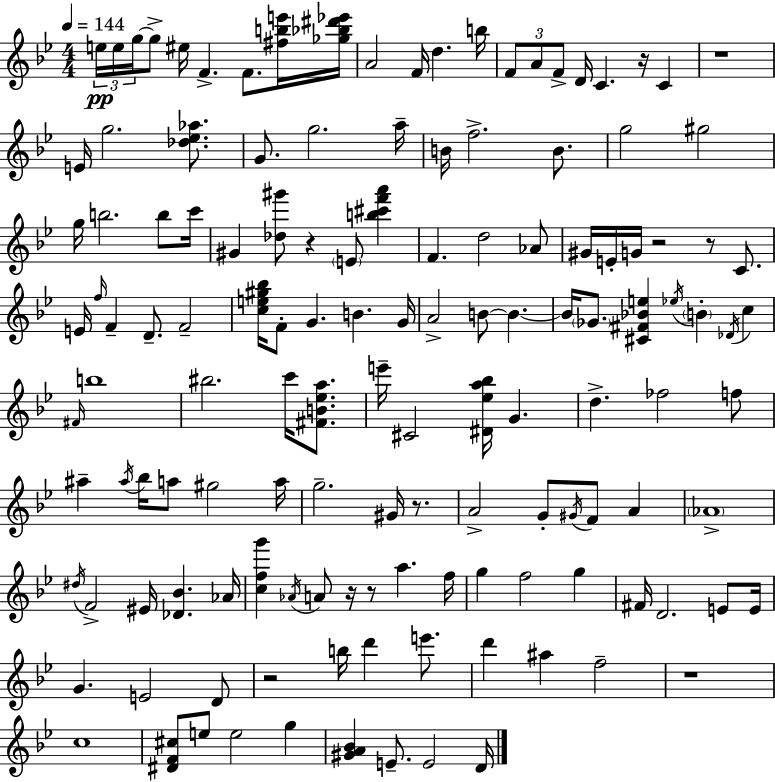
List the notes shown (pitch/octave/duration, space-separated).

3(E5/s E5/s G5/s) G5/e E#5/s F4/q. F4/e. [F#5,B5,E6]/s [Gb5,Bb5,D#6,Eb6]/s A4/h F4/s D5/q. B5/s 3(F4/e A4/e F4/e) D4/s C4/q. R/s C4/q R/w E4/s G5/h. [Db5,Eb5,Ab5]/e. G4/e. G5/h. A5/s B4/s F5/h. B4/e. G5/h G#5/h G5/s B5/h. B5/e C6/s G#4/q [Db5,G#6]/e R/q E4/e [B5,C#6,F6,A6]/q F4/q. D5/h Ab4/e G#4/s E4/s G4/s R/h R/e C4/e. E4/s {F5/s} F4/q D4/e. F4/h [C5,E5,G#5,Bb5]/s F4/e G4/q. B4/q. G4/s A4/h B4/e B4/q. B4/s Gb4/e. [C#4,F#4,Bb4,E5]/q {Eb5/s} B4/q {Db4/s} C5/q {F#4/s} B5/w B#5/h. C6/s [F#4,B4,Eb5,A5]/e. E6/s C#4/h [D#4,Eb5,A5,Bb5]/s G4/q. D5/q. Fb5/h F5/e A#5/q {A#5/s} Bb5/s A5/e G#5/h A5/s G5/h. G#4/s R/e. A4/h G4/e {G#4/s} F4/e A4/q Ab4/w {D#5/s} F4/h E#4/s [Db4,Bb4]/q. Ab4/s [C5,F5,G6]/q {Ab4/s} A4/e R/s R/e A5/q. F5/s G5/q F5/h G5/q F#4/s D4/h. E4/e E4/s G4/q. E4/h D4/e R/h B5/s D6/q E6/e. D6/q A#5/q F5/h R/w C5/w [D#4,F4,C#5]/e E5/e E5/h G5/q [G#4,A4,Bb4]/q E4/e. E4/h D4/s